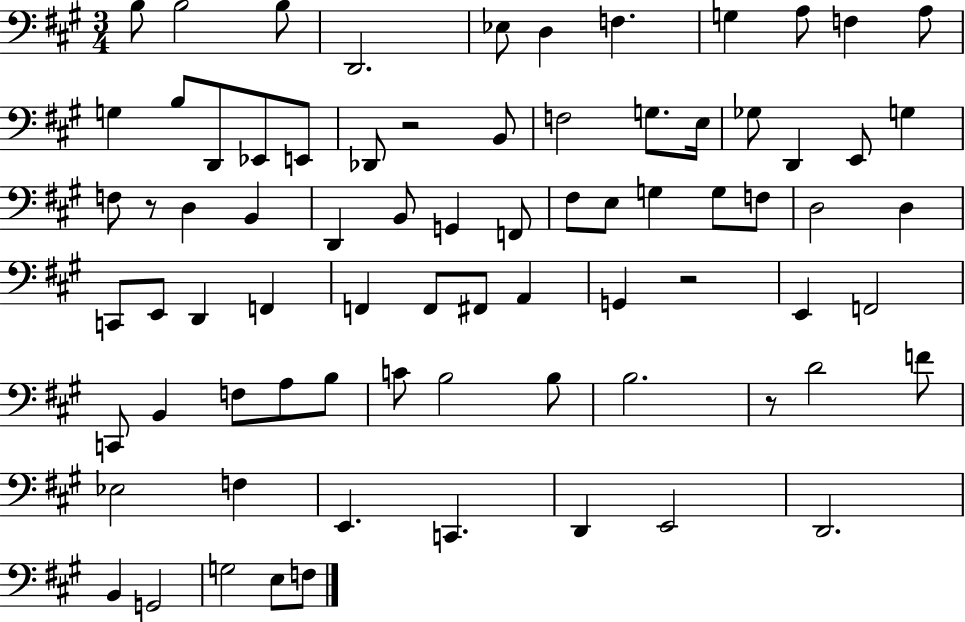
B3/e B3/h B3/e D2/h. Eb3/e D3/q F3/q. G3/q A3/e F3/q A3/e G3/q B3/e D2/e Eb2/e E2/e Db2/e R/h B2/e F3/h G3/e. E3/s Gb3/e D2/q E2/e G3/q F3/e R/e D3/q B2/q D2/q B2/e G2/q F2/e F#3/e E3/e G3/q G3/e F3/e D3/h D3/q C2/e E2/e D2/q F2/q F2/q F2/e F#2/e A2/q G2/q R/h E2/q F2/h C2/e B2/q F3/e A3/e B3/e C4/e B3/h B3/e B3/h. R/e D4/h F4/e Eb3/h F3/q E2/q. C2/q. D2/q E2/h D2/h. B2/q G2/h G3/h E3/e F3/e